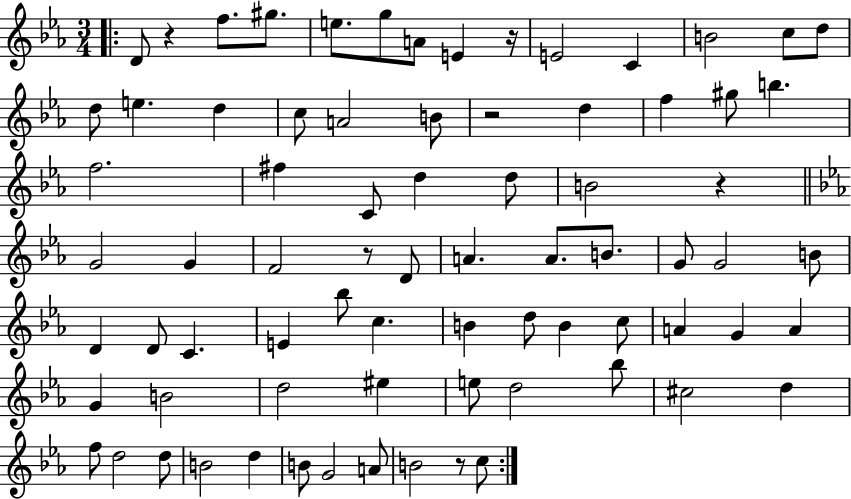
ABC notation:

X:1
T:
M:3/4
L:1/8
K:Eb
|: D z2 f3/2 ^g3/2 | =e3/2 g =A =E2 z/2 | =E4 C2 | =B4 c d |
d =e3 d2 | c =A4 =B | z4 d2 | f2 ^g =b3 |
f6 | ^f2 C d2 d | =B4 z2 ||
K:Cm
G4 G2 | F4 z D | =A3 =A3/2 =B3/2 | G G4 =B |
D2 D C3 | =E2 b c3 | =B2 d =B2 c | =A2 G2 =A2 |
G2 =B4 | d4 ^e2 | =e d4 b | ^c4 d2 |
f d4 d | =B4 d2 | =B G4 =A | =B4 z c :|